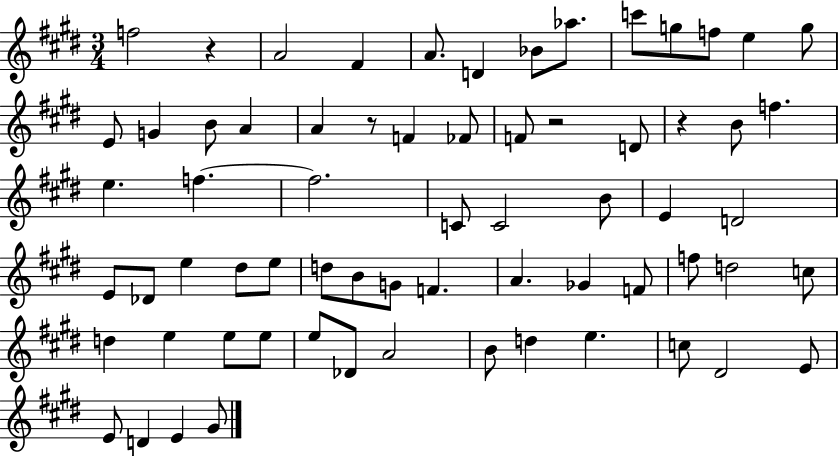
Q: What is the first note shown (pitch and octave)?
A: F5